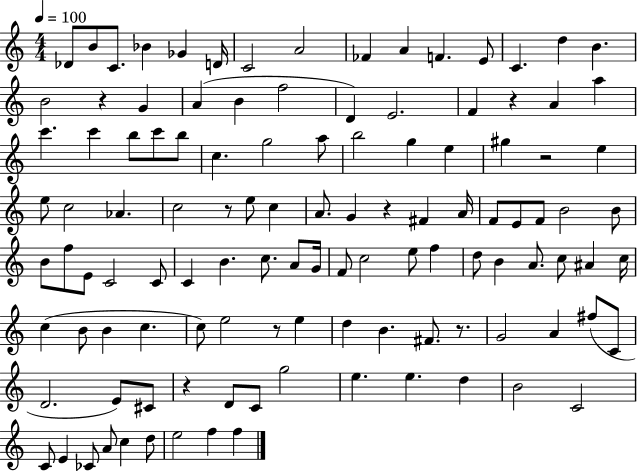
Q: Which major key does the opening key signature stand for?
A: C major